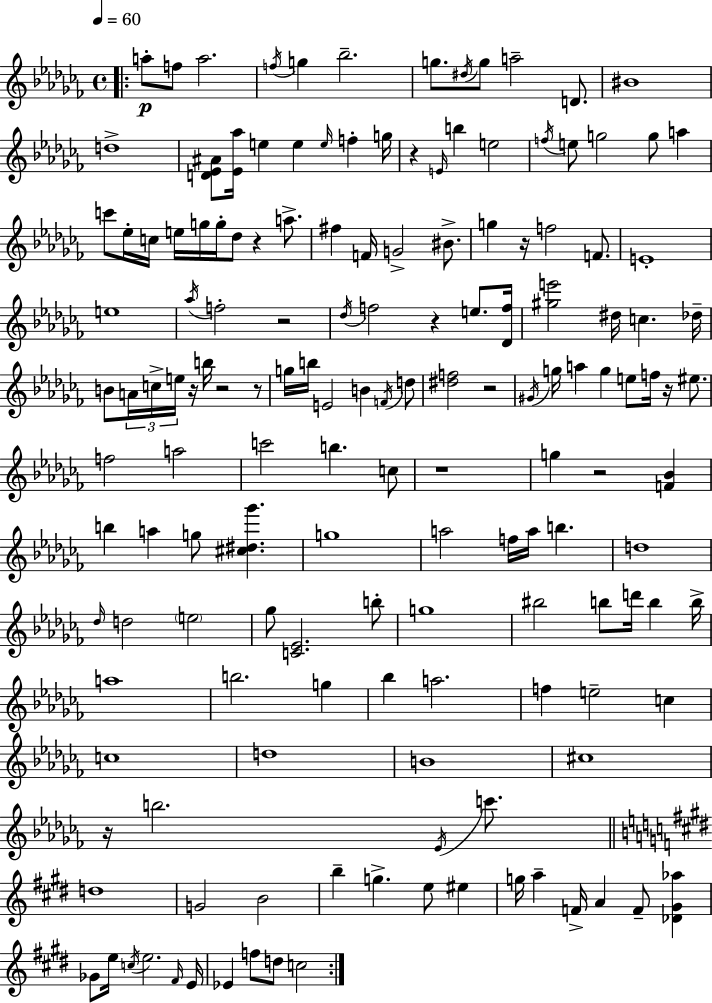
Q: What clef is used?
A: treble